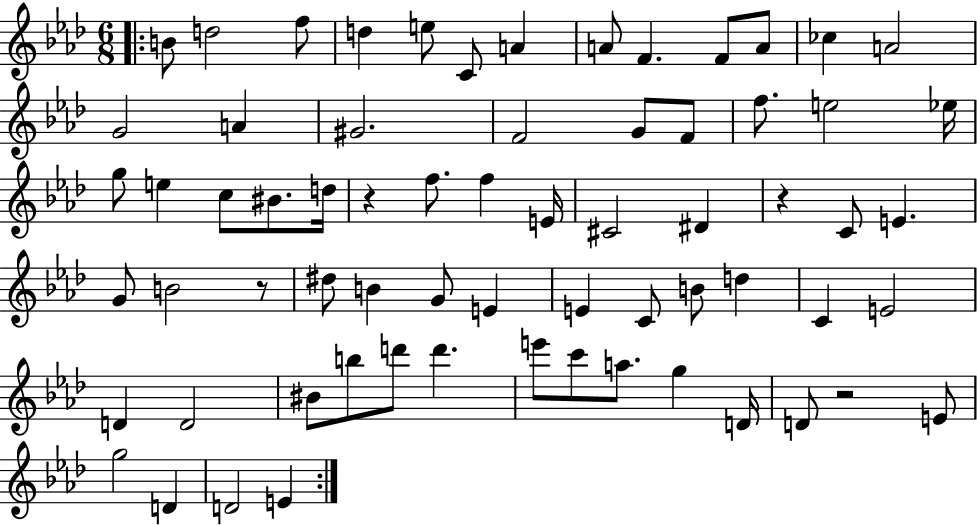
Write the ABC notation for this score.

X:1
T:
M:6/8
L:1/8
K:Ab
|: =B =d4 f | =d2 =e C =A2 | =A F3 F =A | _c2 =A4 |
G4 =A2 | ^G6 | F4 G F | f3/2 =e4 _e/2 |
g =e2 c ^B3/2 =d/2 | z2 f3/2 f2 =E/2 | ^C4 ^D2 | z2 C =E3 |
G =B4 z | ^d =B2 G =E2 | =E2 C =B =d2 | C2 =E4 |
=D2 =D4 | ^B =b =d' =d'3 | =e' c' =a3/2 g2 =D/2 | =D z4 =E |
g4 =D2 | =D4 =E2 :|